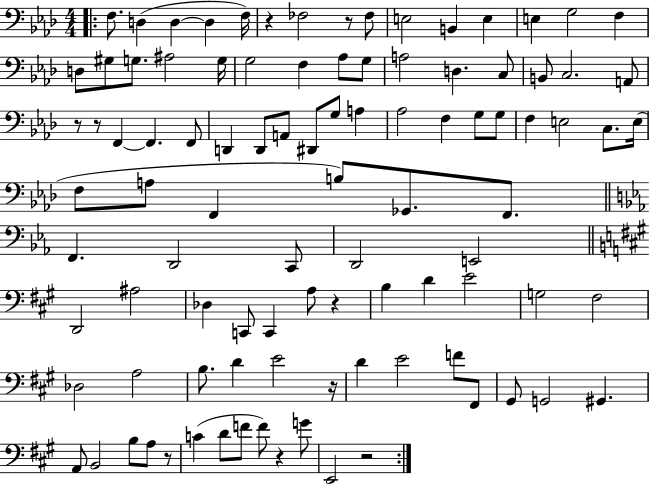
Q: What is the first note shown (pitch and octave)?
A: F3